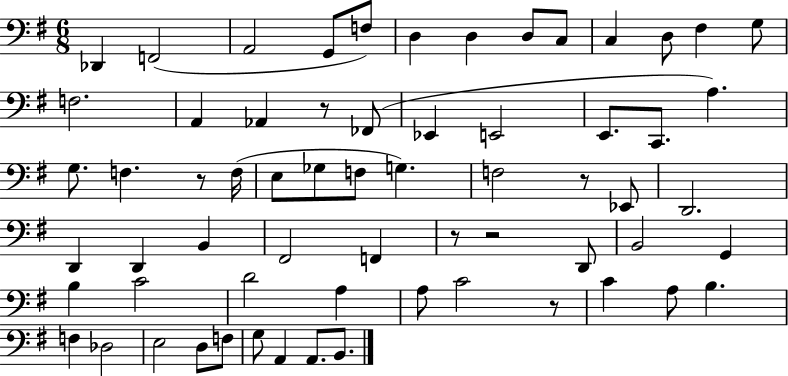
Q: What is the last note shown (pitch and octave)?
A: B2